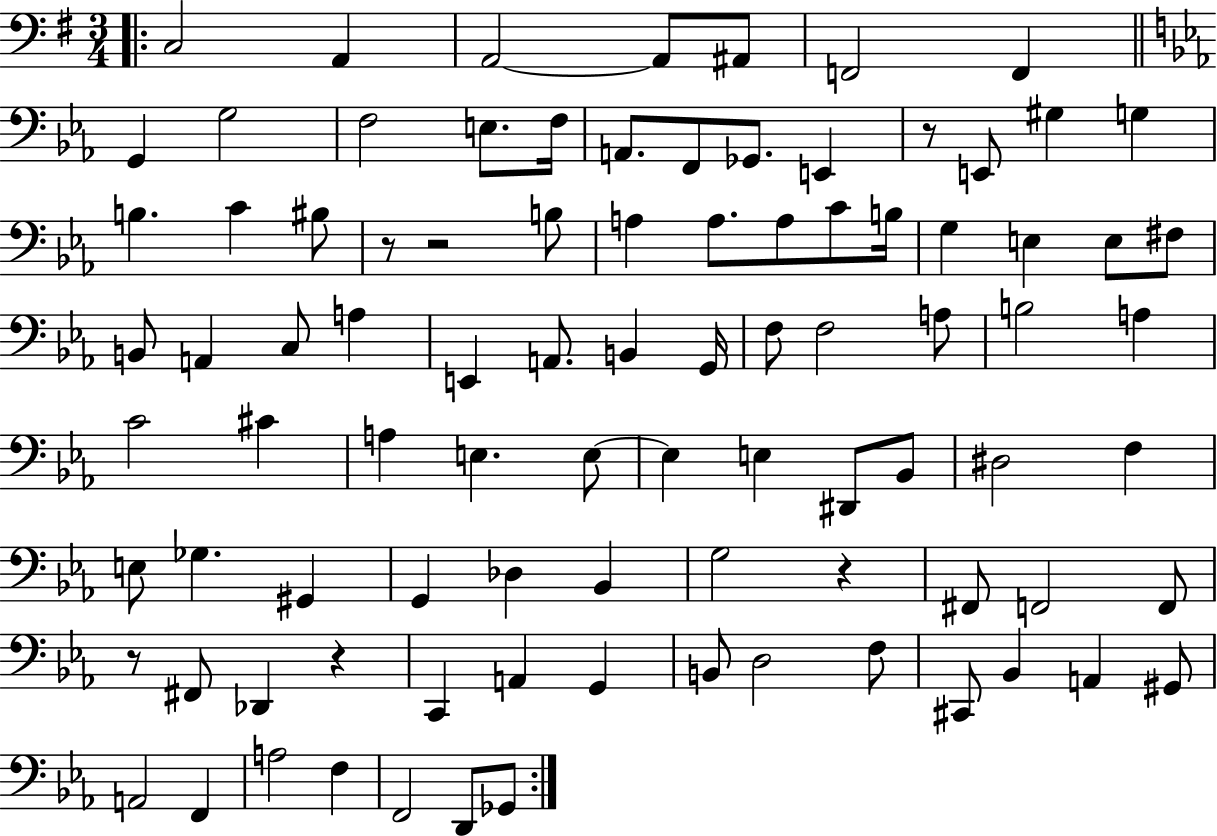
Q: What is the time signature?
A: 3/4